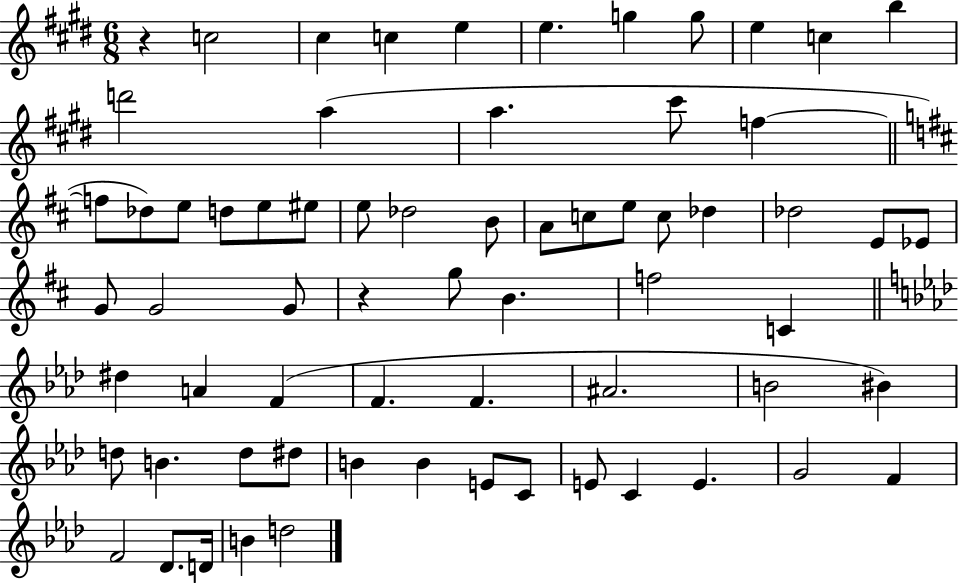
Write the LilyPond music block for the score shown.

{
  \clef treble
  \numericTimeSignature
  \time 6/8
  \key e \major
  r4 c''2 | cis''4 c''4 e''4 | e''4. g''4 g''8 | e''4 c''4 b''4 | \break d'''2 a''4( | a''4. cis'''8 f''4~ | \bar "||" \break \key d \major f''8 des''8) e''8 d''8 e''8 eis''8 | e''8 des''2 b'8 | a'8 c''8 e''8 c''8 des''4 | des''2 e'8 ees'8 | \break g'8 g'2 g'8 | r4 g''8 b'4. | f''2 c'4 | \bar "||" \break \key aes \major dis''4 a'4 f'4( | f'4. f'4. | ais'2. | b'2 bis'4) | \break d''8 b'4. d''8 dis''8 | b'4 b'4 e'8 c'8 | e'8 c'4 e'4. | g'2 f'4 | \break f'2 des'8. d'16 | b'4 d''2 | \bar "|."
}